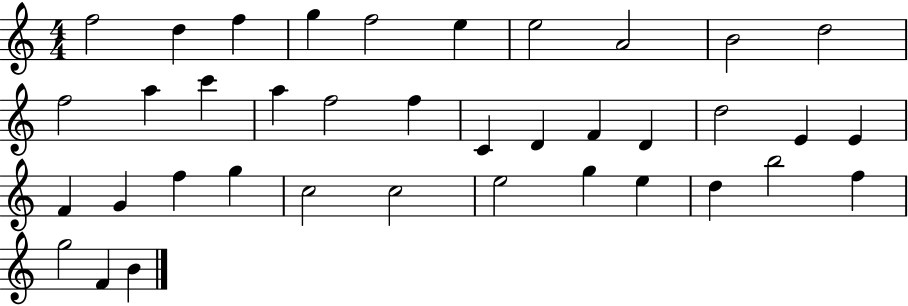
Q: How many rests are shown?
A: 0